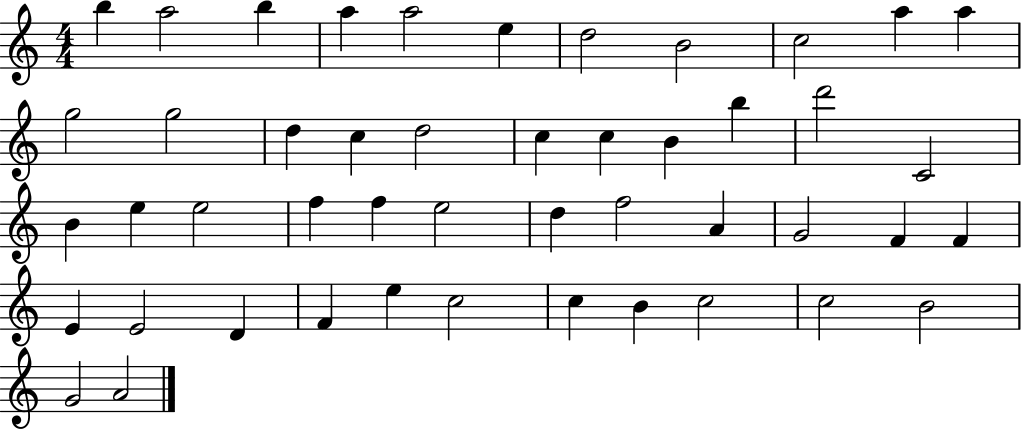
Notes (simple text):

B5/q A5/h B5/q A5/q A5/h E5/q D5/h B4/h C5/h A5/q A5/q G5/h G5/h D5/q C5/q D5/h C5/q C5/q B4/q B5/q D6/h C4/h B4/q E5/q E5/h F5/q F5/q E5/h D5/q F5/h A4/q G4/h F4/q F4/q E4/q E4/h D4/q F4/q E5/q C5/h C5/q B4/q C5/h C5/h B4/h G4/h A4/h